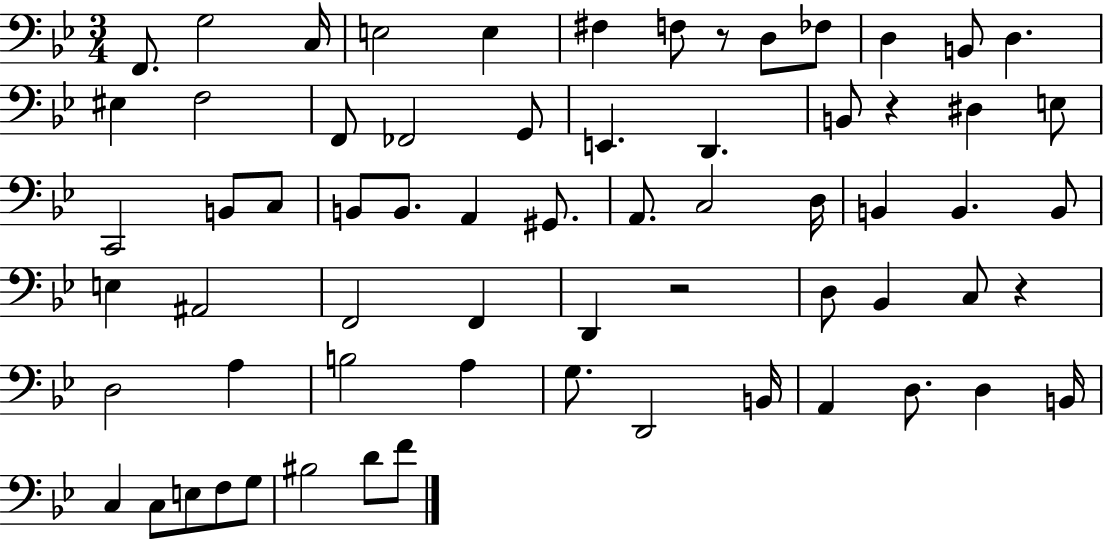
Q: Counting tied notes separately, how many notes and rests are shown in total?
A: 66